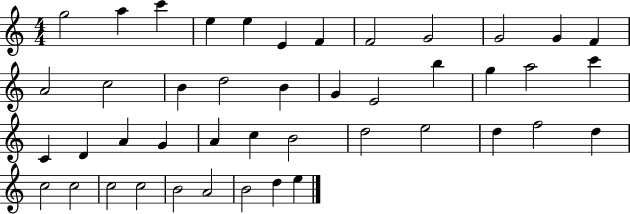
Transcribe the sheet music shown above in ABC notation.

X:1
T:
M:4/4
L:1/8
K:C
g4 a2 c'2 | e2 e2 E2 F2 | F4 G4 | G4 G2 F2 |
A4 c4 | B2 d4 B2 | G2 E4 b2 | g2 a4 c'2 |
C2 D2 A2 G2 | A2 c2 B4 | d4 e4 | d2 f4 d2 |
c4 c4 | c4 c4 | B4 A4 | B4 d2 e2 |]